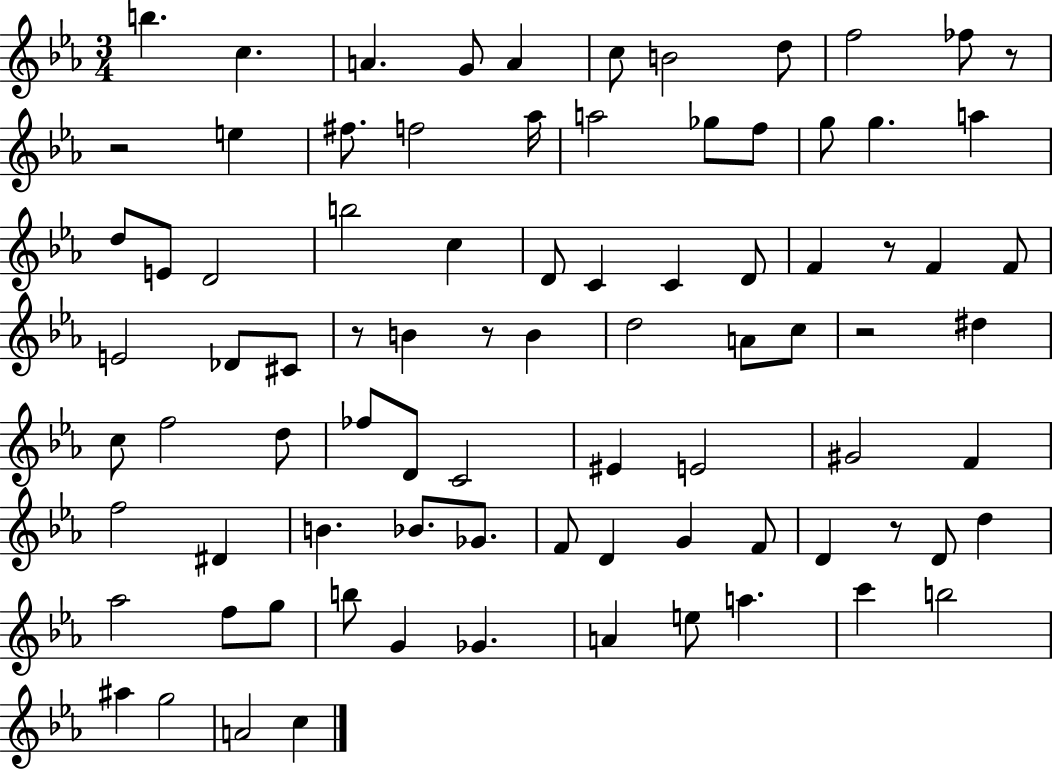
X:1
T:
M:3/4
L:1/8
K:Eb
=b3 c3 | =A3 G =A2 | c =B4 d | f4 _f z |
z4 =e2 | ^f3/2 =f4 a/2 | =a4 _g f | g g3 =a2 |
d =E D4 | =b4 c2 | D C2 C2 D | F2 z F2 F |
=E4 _D ^C | z =B2 z =B2 | d4 =A c | z4 ^d2 |
c f4 d | _f D C4 | ^E2 =E4 | ^G4 F2 |
f4 ^D2 | =B3 _B3/2 _G3/2 | F D2 G2 F | D2 z D d2 |
a4 f g | =b G2 _G3 | =A2 =e =a3 | c'2 =b4 |
^a2 g4 | =A4 c2 |]